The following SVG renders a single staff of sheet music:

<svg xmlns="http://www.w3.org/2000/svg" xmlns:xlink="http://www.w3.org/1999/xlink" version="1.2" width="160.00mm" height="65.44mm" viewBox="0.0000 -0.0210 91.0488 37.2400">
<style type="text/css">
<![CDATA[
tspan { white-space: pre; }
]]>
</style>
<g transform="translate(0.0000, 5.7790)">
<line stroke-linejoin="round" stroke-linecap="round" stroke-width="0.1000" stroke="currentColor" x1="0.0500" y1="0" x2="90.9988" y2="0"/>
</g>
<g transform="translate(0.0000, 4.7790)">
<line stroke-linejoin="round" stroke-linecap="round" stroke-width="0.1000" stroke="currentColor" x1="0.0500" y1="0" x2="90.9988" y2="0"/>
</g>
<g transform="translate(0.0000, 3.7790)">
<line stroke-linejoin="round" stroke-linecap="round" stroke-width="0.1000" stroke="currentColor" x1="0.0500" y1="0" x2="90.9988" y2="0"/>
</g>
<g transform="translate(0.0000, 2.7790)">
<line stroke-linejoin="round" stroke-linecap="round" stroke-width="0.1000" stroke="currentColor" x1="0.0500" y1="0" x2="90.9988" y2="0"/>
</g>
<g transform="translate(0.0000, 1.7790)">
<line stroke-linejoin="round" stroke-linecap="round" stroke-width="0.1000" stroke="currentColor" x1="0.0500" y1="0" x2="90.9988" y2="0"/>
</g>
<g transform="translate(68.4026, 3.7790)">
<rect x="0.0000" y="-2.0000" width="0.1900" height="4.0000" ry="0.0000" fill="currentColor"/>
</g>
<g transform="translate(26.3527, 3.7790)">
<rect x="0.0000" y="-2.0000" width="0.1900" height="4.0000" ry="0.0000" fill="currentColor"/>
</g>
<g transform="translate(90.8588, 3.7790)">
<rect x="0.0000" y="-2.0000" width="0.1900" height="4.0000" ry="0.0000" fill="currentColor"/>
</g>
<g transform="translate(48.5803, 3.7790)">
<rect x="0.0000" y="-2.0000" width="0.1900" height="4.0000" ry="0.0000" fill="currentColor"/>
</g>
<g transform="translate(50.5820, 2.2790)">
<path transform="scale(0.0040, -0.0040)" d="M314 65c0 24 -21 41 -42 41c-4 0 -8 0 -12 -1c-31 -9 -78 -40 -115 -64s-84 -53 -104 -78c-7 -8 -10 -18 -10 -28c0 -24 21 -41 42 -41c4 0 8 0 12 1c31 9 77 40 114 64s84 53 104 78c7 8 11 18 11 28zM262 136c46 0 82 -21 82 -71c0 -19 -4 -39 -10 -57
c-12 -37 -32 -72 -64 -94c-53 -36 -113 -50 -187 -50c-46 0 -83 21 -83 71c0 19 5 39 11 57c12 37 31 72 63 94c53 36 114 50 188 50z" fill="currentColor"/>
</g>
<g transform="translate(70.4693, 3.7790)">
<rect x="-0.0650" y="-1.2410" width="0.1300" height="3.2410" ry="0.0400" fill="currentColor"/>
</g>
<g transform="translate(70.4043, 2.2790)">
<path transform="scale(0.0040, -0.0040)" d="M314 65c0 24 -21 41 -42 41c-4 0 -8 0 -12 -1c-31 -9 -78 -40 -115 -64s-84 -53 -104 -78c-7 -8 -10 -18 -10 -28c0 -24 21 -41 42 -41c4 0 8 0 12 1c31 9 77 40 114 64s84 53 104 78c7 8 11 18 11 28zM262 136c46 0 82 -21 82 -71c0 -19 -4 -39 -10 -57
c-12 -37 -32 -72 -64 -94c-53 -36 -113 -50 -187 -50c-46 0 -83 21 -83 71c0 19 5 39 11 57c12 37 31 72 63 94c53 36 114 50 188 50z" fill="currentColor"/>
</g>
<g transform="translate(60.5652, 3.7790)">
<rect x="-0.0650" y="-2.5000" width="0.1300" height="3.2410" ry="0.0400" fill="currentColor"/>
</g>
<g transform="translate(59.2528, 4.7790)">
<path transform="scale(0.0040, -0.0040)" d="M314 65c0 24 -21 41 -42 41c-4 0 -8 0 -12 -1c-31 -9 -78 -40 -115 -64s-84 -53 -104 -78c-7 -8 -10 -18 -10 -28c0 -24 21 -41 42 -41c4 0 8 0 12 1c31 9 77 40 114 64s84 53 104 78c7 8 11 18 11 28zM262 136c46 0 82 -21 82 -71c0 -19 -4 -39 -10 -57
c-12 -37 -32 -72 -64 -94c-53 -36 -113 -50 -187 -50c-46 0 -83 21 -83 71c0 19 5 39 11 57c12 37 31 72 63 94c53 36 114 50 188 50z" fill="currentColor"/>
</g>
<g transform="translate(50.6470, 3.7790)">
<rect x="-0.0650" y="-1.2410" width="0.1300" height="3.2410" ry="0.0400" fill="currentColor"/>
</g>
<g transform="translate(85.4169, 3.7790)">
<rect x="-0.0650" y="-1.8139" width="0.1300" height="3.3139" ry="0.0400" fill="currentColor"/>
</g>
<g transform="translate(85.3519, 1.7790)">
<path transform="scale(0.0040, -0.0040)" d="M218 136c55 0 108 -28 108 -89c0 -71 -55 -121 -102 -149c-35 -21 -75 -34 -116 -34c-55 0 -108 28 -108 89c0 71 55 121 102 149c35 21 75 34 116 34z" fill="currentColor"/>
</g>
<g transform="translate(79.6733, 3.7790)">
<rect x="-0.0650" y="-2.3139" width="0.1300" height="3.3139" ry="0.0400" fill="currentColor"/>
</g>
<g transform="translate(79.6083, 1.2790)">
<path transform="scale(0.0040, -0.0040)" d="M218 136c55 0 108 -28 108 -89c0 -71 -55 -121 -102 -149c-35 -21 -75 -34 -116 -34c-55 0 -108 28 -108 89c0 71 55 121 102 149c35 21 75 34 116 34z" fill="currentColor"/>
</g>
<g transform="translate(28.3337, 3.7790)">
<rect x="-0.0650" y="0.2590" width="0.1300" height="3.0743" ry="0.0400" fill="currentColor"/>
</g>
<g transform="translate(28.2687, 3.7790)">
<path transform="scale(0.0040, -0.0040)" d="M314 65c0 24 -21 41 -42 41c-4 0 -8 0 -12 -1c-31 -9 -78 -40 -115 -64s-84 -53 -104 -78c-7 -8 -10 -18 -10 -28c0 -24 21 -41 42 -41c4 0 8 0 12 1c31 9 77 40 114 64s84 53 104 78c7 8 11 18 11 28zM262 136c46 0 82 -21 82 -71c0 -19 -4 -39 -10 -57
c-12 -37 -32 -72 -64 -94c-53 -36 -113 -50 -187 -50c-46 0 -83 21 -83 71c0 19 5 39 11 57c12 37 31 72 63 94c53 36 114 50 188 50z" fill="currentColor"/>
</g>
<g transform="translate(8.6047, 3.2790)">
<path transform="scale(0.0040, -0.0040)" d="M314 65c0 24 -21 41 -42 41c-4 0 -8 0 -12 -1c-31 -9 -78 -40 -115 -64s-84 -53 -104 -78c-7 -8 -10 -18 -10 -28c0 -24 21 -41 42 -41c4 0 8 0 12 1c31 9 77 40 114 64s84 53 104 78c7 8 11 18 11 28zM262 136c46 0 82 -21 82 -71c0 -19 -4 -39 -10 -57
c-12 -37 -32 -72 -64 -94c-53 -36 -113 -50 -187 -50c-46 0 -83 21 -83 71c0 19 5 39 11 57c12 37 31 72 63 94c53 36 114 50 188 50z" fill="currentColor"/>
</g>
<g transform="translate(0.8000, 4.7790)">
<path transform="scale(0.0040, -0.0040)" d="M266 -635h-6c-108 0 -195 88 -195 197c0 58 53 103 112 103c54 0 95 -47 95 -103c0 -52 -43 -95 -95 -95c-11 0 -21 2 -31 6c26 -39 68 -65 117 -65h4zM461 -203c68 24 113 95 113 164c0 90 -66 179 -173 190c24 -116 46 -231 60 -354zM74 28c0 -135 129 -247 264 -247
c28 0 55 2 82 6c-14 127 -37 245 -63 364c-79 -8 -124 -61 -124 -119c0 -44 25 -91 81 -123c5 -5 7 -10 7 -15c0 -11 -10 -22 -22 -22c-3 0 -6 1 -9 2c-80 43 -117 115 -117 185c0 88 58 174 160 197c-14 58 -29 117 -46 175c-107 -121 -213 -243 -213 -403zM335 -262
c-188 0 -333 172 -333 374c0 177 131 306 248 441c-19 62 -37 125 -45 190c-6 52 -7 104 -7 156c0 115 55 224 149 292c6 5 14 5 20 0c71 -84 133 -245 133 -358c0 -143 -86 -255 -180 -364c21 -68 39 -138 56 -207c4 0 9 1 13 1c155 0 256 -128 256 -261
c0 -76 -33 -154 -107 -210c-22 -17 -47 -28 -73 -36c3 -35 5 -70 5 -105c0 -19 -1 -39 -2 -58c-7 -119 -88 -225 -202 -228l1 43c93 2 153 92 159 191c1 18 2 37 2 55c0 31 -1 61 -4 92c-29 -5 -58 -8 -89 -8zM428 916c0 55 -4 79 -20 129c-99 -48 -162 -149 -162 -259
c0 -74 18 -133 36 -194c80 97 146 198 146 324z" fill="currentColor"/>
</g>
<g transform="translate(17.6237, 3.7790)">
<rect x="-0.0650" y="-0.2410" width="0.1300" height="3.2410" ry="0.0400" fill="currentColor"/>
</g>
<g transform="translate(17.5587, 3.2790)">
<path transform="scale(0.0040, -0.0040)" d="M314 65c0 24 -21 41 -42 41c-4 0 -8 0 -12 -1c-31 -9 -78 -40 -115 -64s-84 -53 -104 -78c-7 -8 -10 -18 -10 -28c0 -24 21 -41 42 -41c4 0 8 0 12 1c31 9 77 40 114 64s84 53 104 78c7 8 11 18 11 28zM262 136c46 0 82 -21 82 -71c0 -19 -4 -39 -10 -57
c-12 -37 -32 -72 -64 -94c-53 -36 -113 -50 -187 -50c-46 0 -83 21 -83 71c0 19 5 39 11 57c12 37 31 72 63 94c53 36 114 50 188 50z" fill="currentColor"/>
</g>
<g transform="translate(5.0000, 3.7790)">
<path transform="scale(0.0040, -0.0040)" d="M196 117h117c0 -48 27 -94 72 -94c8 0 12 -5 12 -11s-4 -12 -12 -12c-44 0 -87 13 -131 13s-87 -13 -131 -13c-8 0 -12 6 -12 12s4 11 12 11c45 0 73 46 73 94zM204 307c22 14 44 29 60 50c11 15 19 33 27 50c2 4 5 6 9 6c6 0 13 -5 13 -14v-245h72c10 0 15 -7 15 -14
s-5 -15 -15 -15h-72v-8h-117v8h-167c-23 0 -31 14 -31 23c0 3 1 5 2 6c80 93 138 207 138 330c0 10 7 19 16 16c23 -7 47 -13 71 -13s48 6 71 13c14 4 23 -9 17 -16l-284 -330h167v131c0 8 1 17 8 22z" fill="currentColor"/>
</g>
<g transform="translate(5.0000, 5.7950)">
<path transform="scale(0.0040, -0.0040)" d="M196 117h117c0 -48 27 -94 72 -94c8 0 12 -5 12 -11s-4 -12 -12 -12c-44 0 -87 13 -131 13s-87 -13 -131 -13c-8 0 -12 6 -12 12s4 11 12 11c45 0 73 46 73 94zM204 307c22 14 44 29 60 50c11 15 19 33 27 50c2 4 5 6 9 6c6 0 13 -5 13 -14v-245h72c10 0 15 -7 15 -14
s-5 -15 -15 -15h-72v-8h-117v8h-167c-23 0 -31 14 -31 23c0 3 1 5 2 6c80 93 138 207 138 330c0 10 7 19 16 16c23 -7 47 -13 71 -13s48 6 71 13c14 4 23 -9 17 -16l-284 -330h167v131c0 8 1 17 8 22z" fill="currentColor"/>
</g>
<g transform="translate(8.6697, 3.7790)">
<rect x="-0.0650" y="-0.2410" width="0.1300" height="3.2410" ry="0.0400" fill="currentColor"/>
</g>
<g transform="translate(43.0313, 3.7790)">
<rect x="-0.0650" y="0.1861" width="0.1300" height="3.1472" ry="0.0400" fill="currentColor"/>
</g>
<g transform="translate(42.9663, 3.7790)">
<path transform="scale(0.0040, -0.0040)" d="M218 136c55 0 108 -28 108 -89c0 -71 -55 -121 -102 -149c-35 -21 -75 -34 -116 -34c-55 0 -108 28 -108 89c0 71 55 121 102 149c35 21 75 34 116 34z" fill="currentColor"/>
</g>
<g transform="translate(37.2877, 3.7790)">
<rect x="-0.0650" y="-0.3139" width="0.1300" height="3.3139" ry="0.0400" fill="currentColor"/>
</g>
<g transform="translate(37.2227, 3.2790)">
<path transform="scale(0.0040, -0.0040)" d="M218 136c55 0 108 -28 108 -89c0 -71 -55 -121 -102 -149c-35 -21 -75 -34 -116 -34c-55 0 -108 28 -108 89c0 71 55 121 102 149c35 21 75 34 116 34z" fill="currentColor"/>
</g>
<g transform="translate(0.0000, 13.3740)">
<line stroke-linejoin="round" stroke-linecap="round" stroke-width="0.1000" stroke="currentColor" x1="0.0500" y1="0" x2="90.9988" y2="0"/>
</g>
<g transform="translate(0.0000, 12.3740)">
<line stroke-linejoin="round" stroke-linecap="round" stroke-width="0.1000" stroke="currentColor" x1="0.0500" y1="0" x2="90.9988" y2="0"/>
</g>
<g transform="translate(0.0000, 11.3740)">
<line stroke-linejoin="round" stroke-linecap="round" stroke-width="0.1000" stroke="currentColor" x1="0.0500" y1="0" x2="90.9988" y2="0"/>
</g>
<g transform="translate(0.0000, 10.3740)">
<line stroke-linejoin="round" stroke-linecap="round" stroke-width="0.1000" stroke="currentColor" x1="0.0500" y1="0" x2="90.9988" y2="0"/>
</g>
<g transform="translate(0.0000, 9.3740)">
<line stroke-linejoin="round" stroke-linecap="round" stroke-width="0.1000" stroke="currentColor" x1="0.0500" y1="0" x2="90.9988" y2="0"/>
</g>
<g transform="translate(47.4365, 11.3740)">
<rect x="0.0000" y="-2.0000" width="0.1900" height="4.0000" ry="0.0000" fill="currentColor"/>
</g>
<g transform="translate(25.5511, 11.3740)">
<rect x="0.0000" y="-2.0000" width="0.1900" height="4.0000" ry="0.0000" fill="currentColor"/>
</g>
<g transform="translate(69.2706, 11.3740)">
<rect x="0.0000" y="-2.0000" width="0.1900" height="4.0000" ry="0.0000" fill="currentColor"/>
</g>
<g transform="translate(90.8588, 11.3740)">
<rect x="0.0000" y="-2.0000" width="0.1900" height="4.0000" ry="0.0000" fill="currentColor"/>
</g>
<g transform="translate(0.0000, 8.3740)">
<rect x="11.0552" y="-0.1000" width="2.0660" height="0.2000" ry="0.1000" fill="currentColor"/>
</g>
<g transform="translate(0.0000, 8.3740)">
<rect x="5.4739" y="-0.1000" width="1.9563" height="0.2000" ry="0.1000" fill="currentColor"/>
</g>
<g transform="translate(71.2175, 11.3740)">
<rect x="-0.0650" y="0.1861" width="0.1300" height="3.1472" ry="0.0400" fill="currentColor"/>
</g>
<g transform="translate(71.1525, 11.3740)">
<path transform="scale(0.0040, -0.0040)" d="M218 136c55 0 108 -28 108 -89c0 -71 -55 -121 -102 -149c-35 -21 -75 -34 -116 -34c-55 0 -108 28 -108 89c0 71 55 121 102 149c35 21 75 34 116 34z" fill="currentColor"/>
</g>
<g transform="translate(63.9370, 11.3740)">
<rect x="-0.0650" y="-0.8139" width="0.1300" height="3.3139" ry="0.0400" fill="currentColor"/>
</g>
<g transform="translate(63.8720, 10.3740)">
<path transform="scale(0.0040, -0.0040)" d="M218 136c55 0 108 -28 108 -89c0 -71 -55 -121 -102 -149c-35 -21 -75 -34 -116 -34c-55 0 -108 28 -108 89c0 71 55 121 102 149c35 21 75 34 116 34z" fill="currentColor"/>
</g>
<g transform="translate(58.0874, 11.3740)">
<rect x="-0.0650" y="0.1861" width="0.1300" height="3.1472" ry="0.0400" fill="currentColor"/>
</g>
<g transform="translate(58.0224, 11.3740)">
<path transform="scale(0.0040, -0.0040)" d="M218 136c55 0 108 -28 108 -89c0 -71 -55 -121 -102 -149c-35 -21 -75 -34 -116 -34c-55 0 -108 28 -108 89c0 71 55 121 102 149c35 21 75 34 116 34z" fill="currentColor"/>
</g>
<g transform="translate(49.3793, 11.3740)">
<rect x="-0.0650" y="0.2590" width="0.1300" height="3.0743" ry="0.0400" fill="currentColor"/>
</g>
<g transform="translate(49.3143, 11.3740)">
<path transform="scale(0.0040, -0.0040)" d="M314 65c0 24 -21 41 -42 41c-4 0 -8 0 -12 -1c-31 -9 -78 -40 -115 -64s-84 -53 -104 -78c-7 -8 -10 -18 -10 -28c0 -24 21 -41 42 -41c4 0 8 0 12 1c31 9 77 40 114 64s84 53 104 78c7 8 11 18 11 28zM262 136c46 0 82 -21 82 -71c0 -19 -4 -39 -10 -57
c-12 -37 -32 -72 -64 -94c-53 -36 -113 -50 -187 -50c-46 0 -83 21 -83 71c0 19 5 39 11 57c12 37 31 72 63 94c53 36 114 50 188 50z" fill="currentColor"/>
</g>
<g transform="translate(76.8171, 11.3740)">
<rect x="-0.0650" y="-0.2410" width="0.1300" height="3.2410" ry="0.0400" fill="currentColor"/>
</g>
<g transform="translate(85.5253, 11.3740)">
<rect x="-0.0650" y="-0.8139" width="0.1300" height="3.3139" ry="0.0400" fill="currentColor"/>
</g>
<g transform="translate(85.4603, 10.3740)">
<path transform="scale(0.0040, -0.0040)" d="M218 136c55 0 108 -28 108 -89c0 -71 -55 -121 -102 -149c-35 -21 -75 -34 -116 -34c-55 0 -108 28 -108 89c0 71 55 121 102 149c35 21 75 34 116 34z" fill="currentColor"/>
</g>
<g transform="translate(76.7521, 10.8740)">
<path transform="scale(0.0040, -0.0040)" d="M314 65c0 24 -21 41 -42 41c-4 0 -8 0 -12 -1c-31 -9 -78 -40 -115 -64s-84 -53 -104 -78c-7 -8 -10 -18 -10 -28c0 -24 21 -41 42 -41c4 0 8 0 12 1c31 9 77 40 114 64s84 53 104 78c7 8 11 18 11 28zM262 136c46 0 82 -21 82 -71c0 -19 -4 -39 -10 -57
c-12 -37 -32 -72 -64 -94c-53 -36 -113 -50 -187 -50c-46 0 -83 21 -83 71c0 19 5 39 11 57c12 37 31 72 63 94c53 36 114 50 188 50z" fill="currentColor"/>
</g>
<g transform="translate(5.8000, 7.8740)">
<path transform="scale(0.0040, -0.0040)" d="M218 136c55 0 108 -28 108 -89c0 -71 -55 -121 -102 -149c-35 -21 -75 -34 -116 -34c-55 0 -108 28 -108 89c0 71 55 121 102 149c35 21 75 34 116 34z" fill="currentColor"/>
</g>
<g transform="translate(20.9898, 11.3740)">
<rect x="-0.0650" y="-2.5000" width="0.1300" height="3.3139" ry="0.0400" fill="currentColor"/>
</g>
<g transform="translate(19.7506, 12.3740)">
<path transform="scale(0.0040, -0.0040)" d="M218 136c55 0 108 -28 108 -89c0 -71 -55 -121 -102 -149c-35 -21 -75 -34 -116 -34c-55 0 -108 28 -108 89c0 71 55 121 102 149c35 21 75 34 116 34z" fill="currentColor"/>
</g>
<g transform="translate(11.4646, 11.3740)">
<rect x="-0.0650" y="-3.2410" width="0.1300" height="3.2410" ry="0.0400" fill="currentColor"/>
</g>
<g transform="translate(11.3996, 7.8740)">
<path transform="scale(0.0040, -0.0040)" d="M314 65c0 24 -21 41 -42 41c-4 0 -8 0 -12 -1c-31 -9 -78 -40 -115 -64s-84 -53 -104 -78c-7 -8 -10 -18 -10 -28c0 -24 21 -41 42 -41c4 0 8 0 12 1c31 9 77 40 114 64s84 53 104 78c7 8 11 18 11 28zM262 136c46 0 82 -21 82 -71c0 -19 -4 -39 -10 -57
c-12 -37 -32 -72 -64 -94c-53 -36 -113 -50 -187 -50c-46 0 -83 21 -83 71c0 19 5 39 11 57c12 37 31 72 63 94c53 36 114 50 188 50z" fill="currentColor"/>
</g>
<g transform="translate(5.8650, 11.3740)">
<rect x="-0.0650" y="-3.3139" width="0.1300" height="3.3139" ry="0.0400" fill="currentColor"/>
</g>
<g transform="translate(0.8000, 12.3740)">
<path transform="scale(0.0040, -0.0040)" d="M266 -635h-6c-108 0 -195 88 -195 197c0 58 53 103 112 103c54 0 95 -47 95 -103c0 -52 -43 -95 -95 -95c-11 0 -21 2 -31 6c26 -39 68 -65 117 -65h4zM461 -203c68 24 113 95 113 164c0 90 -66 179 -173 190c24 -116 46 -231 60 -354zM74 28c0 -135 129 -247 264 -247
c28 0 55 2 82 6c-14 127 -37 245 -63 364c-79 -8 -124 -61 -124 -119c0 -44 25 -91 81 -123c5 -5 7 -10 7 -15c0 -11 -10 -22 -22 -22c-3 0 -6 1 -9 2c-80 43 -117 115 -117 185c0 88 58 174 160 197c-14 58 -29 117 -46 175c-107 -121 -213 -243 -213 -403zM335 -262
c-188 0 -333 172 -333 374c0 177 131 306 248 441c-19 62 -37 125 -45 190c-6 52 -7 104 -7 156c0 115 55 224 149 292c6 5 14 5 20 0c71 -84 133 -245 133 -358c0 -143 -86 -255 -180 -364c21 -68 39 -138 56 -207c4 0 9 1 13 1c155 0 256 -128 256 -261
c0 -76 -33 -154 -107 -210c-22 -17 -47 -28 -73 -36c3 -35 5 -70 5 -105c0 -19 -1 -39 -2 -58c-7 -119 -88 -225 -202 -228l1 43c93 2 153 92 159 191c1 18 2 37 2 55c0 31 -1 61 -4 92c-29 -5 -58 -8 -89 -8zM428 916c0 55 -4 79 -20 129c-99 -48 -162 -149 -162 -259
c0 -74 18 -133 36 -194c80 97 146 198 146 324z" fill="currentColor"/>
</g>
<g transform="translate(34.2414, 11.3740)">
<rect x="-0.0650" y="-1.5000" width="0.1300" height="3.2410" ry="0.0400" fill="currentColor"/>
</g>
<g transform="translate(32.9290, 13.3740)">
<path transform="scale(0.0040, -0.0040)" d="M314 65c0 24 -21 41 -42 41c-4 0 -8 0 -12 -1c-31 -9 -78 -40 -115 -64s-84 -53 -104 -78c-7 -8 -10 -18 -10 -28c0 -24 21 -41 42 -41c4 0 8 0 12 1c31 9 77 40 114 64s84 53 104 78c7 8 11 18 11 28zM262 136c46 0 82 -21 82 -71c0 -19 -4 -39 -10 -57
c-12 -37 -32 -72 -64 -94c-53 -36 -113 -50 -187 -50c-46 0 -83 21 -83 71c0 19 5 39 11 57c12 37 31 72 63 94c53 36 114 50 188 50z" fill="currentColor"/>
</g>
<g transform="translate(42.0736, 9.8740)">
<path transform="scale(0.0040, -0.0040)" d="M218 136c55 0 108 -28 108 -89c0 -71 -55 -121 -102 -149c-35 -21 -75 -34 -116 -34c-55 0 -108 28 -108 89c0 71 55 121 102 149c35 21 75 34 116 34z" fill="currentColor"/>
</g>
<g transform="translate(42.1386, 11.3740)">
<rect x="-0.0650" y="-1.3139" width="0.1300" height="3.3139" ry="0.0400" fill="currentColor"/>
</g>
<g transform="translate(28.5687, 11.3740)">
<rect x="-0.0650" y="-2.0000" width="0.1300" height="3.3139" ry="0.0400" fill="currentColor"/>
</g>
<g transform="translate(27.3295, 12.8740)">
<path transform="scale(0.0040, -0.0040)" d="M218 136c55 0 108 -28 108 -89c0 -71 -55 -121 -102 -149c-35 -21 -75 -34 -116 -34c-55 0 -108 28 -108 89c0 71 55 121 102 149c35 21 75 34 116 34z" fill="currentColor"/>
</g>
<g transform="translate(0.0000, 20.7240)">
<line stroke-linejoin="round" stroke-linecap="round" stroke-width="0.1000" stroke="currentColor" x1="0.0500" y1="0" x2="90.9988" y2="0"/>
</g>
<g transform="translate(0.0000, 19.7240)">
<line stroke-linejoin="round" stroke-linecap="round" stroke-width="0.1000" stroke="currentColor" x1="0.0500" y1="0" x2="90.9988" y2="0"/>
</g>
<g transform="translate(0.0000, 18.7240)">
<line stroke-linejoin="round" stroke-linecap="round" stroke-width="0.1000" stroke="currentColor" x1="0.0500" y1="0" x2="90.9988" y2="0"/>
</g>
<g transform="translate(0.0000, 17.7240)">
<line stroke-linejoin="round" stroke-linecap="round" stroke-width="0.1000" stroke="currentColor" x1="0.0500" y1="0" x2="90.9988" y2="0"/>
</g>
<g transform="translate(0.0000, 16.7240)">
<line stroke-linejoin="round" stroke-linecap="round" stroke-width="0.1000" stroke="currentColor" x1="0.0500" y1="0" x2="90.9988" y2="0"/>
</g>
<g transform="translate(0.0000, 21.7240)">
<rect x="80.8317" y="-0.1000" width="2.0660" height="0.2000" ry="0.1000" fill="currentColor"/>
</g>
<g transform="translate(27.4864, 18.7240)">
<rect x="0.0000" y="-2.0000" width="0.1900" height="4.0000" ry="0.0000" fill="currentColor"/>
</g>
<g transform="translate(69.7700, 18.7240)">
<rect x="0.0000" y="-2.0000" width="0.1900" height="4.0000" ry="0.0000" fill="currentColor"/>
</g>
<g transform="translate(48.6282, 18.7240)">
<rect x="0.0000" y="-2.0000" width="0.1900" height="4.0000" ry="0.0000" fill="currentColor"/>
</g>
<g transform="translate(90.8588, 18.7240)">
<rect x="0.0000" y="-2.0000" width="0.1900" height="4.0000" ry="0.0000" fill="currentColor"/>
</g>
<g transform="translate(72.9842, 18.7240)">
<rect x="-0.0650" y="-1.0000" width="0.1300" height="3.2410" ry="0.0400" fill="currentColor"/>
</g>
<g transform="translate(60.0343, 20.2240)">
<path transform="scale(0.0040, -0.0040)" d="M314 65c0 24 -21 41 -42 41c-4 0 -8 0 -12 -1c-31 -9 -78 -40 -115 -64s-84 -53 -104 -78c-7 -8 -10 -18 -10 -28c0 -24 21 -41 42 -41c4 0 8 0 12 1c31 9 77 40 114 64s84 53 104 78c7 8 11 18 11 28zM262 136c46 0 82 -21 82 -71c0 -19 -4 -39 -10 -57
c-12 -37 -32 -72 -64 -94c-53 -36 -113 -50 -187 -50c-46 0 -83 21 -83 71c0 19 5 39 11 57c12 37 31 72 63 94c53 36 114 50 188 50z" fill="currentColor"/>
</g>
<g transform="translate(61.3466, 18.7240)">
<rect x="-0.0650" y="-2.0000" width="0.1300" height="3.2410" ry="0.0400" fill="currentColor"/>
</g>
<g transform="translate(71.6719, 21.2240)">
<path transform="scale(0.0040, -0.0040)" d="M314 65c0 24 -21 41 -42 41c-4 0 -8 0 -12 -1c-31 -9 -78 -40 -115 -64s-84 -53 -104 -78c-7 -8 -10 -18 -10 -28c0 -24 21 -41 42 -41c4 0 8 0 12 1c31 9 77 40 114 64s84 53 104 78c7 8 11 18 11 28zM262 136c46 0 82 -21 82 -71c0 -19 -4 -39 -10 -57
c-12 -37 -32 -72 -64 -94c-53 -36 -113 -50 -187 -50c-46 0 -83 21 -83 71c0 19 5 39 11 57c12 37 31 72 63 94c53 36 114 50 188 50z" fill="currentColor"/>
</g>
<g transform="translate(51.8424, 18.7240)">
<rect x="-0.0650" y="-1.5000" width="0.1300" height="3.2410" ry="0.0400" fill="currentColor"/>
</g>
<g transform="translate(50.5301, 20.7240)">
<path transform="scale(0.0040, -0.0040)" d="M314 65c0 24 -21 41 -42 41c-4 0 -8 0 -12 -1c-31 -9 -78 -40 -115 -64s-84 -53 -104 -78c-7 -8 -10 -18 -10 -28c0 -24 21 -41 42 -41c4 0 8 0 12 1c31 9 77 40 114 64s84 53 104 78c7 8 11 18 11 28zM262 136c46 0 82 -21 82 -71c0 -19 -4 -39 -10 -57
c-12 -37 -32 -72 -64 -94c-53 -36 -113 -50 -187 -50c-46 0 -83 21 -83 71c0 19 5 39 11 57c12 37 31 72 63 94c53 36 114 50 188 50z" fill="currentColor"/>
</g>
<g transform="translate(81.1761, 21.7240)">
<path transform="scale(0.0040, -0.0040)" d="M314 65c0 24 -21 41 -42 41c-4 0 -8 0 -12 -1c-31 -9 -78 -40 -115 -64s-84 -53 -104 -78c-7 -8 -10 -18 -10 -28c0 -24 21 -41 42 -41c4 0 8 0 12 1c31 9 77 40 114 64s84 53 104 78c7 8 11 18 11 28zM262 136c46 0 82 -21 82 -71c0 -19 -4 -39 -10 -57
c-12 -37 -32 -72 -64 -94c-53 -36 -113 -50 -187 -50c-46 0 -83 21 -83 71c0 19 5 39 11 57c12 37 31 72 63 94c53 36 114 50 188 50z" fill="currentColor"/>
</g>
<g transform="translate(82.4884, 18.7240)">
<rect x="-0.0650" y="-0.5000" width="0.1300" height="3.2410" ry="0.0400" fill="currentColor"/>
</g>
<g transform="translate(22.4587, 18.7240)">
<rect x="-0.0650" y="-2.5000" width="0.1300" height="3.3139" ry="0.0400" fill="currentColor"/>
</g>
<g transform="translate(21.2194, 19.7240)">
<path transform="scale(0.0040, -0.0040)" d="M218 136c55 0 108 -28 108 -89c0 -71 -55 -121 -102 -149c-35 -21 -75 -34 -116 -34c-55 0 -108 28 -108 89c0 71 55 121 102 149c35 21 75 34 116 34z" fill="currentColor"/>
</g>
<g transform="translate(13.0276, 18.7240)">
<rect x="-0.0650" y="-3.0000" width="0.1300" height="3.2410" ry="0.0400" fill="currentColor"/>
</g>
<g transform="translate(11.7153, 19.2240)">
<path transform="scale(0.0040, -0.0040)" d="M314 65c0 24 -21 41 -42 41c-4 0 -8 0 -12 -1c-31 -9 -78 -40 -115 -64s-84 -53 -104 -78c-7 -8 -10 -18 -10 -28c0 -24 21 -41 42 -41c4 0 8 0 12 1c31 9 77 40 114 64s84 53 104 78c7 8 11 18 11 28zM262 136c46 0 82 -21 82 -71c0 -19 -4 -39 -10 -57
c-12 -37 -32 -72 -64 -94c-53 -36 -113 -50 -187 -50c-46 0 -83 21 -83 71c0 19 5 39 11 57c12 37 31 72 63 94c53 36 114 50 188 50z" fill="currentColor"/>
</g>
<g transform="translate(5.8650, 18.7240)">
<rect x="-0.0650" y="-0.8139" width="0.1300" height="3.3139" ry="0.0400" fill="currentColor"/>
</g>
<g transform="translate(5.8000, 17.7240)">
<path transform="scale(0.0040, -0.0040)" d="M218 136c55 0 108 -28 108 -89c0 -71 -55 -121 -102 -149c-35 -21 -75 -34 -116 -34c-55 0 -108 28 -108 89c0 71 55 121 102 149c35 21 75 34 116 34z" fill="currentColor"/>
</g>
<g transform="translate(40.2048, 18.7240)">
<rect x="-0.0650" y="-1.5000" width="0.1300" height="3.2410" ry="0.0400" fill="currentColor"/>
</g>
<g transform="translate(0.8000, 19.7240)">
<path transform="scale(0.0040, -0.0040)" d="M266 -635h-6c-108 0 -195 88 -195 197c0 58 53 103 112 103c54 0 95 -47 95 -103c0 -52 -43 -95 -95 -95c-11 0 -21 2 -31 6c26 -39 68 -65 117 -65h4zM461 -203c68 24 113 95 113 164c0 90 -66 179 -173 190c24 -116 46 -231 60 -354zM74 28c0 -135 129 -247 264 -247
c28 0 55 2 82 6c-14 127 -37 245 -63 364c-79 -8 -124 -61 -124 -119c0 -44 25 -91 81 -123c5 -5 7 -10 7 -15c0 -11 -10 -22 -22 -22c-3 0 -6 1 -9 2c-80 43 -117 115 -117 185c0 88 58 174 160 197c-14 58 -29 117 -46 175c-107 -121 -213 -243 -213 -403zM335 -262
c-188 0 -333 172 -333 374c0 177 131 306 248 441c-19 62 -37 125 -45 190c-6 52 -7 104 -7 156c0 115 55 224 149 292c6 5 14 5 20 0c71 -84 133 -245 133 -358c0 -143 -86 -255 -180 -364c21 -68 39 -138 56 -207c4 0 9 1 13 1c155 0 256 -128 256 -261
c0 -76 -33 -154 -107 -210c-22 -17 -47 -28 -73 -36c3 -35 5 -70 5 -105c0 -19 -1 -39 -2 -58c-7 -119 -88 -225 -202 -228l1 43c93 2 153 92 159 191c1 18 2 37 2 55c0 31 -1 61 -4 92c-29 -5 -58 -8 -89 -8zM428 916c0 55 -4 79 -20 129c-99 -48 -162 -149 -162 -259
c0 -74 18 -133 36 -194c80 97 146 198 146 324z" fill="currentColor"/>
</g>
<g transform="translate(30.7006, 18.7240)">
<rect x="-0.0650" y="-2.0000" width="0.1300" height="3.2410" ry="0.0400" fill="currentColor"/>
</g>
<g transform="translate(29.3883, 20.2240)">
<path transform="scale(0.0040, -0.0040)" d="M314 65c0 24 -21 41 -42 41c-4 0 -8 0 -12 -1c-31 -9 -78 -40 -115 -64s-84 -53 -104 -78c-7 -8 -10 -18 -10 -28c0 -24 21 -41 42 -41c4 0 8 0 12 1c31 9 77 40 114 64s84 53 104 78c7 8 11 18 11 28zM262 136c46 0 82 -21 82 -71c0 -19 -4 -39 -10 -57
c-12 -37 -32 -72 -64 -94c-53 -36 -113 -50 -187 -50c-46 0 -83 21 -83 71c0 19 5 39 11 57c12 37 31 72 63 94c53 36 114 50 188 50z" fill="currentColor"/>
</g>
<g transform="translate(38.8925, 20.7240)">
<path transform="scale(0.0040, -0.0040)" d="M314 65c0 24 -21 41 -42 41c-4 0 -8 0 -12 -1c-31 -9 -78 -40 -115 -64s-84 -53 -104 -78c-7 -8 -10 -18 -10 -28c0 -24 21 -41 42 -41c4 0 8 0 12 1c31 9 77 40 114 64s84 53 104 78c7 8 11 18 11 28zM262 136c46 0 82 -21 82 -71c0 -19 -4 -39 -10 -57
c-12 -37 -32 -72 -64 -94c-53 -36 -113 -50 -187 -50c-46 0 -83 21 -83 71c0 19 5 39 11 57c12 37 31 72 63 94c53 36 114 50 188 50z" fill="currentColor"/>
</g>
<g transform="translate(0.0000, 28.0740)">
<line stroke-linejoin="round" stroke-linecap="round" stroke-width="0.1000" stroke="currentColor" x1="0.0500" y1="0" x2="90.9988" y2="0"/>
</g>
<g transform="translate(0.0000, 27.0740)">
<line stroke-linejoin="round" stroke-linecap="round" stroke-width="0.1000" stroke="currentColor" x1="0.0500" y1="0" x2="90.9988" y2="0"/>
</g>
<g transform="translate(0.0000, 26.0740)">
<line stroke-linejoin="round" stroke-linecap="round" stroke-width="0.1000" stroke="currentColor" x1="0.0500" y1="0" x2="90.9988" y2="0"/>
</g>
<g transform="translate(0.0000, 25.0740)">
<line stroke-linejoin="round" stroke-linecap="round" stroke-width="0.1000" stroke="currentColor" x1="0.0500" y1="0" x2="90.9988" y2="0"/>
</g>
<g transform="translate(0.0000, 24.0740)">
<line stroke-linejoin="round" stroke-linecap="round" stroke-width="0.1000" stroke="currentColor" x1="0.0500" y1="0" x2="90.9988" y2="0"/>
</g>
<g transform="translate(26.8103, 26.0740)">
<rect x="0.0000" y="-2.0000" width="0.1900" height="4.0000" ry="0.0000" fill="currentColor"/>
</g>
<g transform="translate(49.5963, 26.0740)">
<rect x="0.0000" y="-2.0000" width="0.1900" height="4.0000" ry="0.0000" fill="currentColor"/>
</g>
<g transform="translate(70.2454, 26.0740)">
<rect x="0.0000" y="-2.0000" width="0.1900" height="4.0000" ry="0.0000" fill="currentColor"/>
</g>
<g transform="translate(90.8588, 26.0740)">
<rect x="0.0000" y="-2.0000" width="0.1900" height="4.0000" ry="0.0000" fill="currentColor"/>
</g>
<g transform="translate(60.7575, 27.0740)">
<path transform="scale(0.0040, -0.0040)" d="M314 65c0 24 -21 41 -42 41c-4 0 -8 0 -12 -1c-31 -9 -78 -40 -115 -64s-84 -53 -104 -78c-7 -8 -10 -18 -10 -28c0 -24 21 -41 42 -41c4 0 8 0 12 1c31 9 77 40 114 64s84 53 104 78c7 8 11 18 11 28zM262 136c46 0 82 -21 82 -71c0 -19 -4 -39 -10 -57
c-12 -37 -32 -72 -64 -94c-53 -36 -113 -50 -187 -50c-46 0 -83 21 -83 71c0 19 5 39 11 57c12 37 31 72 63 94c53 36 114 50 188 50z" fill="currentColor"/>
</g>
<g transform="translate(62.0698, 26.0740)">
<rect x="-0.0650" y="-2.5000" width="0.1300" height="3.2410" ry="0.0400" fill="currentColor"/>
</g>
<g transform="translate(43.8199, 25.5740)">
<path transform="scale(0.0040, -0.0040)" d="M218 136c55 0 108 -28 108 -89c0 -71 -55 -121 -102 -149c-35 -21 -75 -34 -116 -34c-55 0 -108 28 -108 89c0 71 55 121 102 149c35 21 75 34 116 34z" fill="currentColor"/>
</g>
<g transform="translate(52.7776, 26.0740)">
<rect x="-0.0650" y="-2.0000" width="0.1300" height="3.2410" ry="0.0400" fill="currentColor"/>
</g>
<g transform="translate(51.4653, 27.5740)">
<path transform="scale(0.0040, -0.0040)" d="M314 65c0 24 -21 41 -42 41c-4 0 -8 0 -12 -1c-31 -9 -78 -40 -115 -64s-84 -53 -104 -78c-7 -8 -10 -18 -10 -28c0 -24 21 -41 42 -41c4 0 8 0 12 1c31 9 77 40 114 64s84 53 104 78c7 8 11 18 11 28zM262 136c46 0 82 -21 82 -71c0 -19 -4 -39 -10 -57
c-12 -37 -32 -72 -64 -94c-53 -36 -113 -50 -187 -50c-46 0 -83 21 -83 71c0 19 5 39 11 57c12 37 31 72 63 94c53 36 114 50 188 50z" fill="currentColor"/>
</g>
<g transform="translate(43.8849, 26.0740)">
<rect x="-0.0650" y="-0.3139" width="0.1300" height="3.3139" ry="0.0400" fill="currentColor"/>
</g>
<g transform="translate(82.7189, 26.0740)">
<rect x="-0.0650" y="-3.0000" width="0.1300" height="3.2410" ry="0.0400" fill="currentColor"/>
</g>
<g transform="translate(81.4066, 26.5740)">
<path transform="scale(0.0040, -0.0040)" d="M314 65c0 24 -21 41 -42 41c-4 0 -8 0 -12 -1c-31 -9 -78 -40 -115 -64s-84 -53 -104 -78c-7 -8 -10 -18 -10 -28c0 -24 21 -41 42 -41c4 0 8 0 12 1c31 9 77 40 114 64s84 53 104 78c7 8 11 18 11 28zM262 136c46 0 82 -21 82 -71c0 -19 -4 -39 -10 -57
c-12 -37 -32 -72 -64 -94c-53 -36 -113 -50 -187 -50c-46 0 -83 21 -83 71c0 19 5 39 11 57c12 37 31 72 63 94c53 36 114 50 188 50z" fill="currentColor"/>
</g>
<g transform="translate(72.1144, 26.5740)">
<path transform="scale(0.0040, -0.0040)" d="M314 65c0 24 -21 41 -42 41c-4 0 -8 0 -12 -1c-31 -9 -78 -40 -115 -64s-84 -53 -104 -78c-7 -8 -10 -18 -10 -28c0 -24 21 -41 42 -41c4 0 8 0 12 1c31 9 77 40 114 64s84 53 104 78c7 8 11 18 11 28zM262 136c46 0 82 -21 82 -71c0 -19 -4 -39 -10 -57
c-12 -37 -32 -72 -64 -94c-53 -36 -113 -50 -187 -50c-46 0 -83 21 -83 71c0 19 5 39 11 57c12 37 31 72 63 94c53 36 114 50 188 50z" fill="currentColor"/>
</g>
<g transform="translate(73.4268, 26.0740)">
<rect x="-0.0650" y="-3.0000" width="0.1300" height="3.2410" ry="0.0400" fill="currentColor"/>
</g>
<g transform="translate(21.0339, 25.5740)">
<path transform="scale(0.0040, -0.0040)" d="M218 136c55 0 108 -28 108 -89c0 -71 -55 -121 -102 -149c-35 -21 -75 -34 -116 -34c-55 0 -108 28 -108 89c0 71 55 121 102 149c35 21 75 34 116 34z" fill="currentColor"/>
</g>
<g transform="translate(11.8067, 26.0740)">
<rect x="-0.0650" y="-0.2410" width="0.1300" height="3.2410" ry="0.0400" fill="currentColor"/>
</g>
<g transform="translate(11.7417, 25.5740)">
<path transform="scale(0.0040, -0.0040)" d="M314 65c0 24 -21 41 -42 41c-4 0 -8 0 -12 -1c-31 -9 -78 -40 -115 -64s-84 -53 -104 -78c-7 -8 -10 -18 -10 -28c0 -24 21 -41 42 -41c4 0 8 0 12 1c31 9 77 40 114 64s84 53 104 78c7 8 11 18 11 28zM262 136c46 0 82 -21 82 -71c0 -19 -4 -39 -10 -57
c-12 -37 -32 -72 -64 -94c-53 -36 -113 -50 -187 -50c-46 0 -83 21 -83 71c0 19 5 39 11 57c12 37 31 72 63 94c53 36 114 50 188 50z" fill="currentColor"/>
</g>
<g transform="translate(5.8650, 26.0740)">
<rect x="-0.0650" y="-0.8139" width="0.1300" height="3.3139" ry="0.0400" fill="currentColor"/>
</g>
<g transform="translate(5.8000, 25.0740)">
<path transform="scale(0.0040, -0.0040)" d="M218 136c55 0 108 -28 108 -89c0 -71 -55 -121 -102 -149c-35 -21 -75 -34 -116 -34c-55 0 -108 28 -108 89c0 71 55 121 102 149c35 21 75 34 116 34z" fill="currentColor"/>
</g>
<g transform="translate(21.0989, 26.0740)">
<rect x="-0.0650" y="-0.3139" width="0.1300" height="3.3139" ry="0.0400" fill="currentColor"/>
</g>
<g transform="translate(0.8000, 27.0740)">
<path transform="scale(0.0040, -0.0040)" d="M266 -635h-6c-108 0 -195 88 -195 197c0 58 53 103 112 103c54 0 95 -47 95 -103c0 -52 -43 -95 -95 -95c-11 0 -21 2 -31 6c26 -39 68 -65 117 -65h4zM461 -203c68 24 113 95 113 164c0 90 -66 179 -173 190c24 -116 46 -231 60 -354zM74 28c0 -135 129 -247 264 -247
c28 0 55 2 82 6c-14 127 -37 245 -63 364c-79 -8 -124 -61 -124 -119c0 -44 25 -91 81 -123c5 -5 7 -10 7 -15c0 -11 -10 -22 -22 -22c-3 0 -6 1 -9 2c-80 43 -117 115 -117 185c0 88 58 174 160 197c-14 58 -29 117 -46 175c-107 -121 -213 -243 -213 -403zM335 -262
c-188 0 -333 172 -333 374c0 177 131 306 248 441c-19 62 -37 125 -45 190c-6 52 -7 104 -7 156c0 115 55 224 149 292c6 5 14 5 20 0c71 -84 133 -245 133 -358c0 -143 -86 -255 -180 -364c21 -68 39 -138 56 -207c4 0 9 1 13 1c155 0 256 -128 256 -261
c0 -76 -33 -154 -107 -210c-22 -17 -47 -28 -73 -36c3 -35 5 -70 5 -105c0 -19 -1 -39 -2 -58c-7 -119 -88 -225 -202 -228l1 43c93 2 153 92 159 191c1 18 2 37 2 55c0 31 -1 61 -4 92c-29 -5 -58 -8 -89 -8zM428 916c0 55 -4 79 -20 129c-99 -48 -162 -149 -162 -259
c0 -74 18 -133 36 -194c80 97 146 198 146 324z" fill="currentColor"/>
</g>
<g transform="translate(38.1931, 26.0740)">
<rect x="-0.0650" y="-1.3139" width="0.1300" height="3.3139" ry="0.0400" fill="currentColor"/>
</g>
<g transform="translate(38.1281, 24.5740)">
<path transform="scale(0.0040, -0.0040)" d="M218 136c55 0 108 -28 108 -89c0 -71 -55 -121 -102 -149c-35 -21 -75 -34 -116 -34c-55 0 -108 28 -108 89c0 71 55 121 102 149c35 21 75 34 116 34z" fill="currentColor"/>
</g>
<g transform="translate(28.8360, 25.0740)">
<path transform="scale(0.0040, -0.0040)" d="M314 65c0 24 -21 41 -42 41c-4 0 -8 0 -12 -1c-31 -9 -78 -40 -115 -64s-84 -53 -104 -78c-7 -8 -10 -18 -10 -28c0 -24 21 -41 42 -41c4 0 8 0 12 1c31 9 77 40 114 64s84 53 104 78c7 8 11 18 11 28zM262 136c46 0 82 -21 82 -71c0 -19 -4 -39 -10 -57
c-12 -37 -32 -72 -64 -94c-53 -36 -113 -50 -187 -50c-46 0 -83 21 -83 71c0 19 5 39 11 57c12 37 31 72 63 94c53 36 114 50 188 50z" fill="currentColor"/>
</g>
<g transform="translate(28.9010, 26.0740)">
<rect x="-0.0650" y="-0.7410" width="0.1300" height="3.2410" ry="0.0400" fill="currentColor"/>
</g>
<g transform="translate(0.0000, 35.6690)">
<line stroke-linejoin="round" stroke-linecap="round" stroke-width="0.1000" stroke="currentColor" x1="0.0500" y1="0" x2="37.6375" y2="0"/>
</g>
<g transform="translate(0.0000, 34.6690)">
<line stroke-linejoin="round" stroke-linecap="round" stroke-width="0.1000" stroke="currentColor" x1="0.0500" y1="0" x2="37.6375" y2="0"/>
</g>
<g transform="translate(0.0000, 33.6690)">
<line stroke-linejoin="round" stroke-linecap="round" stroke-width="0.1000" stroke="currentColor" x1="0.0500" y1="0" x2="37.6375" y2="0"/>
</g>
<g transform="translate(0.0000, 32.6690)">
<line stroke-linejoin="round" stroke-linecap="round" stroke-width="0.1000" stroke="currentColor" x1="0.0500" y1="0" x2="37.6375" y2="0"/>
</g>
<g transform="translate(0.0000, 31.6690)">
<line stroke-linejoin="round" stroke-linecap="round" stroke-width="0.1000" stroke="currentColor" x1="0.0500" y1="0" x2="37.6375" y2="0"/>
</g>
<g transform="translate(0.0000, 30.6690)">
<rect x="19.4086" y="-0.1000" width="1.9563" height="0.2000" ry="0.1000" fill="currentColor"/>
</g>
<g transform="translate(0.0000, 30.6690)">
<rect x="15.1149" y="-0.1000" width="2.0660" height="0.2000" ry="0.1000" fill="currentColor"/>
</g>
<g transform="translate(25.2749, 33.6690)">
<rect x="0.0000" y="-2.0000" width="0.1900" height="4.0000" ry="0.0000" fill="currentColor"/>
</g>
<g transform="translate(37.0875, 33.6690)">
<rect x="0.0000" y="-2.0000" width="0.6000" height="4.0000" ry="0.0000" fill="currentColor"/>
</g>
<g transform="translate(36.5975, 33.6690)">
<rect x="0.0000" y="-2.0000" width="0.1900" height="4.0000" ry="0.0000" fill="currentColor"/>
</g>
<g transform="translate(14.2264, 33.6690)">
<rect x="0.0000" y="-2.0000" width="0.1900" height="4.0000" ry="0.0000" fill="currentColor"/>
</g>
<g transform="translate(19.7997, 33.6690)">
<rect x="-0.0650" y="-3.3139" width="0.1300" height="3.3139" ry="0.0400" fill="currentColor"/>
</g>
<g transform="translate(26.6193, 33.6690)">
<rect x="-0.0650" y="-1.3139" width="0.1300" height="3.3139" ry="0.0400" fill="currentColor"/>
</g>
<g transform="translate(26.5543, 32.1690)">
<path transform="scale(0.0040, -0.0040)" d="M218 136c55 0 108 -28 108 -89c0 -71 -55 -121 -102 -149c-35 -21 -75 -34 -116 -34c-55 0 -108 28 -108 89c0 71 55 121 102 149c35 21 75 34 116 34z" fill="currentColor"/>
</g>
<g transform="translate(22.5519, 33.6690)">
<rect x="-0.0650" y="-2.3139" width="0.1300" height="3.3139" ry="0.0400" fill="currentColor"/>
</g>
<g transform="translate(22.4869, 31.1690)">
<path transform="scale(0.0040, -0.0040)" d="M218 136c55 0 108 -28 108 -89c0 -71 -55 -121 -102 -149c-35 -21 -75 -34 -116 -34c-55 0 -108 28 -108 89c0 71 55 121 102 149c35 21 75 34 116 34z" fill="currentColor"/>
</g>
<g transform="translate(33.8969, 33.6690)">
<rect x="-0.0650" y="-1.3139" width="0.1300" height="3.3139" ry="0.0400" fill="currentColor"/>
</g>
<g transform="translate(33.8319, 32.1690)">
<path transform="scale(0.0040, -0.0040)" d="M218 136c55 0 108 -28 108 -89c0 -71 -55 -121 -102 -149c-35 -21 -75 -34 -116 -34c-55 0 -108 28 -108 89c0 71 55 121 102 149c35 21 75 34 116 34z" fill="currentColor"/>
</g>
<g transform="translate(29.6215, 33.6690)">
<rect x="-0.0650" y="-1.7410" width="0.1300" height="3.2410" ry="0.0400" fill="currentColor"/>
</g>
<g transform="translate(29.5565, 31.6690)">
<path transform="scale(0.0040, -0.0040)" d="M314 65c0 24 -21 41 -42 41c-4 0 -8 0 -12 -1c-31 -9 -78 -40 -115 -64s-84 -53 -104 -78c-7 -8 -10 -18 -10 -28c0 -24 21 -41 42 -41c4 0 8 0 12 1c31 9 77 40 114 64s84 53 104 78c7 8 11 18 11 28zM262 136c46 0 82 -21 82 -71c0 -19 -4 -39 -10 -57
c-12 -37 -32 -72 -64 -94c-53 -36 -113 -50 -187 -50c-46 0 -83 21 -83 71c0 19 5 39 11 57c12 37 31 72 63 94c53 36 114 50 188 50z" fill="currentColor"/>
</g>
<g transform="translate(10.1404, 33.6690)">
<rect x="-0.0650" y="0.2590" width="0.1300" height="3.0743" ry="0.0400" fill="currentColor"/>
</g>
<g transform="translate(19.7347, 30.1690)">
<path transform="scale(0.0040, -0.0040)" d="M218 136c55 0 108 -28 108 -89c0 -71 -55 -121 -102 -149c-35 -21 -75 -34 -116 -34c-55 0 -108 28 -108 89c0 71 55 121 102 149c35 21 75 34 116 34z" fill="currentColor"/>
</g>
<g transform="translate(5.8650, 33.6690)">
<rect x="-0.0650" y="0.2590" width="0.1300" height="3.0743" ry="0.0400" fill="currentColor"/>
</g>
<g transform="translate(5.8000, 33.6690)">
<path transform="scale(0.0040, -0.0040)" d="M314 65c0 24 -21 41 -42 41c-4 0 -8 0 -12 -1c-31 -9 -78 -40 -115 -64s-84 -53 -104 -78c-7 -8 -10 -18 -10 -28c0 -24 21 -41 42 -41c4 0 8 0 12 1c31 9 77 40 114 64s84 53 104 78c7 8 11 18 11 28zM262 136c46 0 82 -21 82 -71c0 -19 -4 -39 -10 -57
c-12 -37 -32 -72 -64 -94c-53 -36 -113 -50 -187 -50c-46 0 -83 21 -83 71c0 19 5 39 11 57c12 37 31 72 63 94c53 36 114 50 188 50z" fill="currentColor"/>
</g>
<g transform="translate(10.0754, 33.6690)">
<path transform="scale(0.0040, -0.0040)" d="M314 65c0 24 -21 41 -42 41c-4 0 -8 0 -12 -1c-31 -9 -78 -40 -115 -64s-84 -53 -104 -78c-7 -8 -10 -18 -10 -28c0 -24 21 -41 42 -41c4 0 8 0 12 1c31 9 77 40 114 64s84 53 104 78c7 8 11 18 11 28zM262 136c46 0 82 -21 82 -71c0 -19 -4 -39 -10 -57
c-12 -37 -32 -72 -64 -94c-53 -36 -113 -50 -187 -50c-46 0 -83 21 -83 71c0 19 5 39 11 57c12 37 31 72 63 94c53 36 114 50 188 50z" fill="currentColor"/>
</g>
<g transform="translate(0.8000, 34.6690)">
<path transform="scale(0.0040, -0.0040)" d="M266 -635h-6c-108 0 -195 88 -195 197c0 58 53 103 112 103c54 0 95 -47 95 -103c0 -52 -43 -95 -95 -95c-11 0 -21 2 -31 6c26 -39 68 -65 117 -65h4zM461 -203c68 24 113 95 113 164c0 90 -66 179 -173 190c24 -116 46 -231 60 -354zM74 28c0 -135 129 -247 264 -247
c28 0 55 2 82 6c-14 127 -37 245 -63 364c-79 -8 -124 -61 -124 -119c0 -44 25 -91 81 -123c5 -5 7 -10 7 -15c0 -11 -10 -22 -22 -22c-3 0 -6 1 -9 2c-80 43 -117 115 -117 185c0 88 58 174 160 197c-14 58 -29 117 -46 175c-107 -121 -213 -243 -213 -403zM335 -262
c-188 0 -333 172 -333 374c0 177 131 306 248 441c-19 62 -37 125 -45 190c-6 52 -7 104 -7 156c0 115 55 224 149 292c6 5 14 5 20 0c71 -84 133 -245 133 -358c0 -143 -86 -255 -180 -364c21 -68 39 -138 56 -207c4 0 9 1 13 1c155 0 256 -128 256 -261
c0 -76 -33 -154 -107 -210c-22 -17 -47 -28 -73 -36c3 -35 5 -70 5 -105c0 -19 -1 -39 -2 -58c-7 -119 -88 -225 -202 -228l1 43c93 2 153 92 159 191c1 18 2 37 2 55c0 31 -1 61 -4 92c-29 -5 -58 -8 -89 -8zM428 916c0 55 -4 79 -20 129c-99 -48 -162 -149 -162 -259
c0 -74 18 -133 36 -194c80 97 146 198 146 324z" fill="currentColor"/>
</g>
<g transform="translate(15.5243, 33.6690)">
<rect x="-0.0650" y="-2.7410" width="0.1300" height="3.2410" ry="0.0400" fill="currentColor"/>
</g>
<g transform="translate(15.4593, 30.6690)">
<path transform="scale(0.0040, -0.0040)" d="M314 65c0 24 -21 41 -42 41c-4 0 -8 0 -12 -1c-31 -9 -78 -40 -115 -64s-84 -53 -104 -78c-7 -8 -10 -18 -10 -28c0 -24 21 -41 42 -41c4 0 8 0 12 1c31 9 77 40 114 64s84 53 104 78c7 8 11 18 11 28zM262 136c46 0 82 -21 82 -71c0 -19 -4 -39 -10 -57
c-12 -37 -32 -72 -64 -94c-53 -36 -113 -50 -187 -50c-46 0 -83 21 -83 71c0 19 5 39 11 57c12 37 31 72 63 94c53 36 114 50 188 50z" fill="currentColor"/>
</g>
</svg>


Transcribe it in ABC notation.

X:1
T:
M:4/4
L:1/8
K:C
c4 c4 | B4 c2 B2 | e4 G4 | e4 g2 f2 |
b2 b4 G2 | F2 E4 e2 | B4 B2 d2 | B2 c4 d2 |
d2 A4 G2 | F4 E4 | E4 F4 | D4 C4 |
d2 c4 c2 | d4 e2 c2 | F4 G4 | A4 A4 |
B4 B4 | a4 b2 g2 | e2 f4 e2 |]